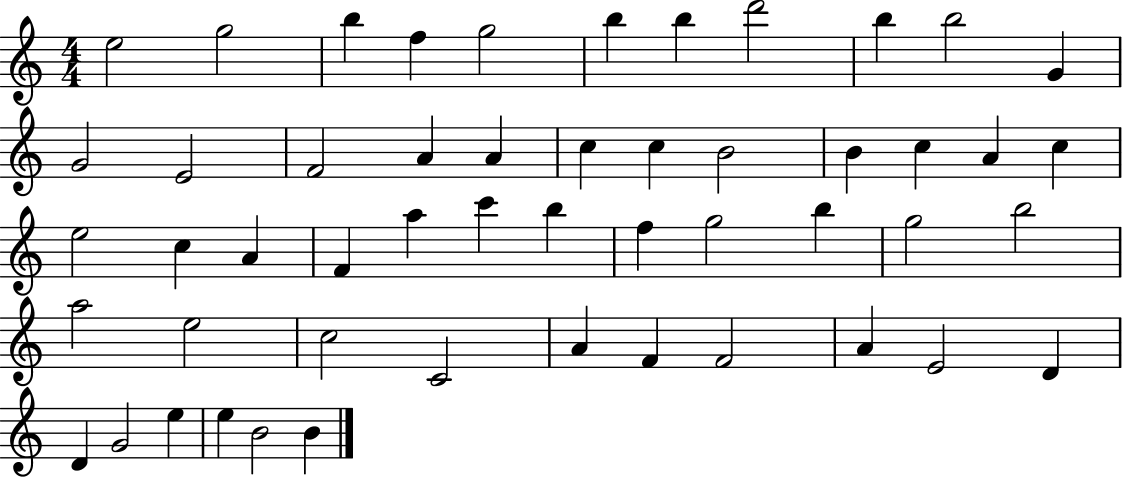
{
  \clef treble
  \numericTimeSignature
  \time 4/4
  \key c \major
  e''2 g''2 | b''4 f''4 g''2 | b''4 b''4 d'''2 | b''4 b''2 g'4 | \break g'2 e'2 | f'2 a'4 a'4 | c''4 c''4 b'2 | b'4 c''4 a'4 c''4 | \break e''2 c''4 a'4 | f'4 a''4 c'''4 b''4 | f''4 g''2 b''4 | g''2 b''2 | \break a''2 e''2 | c''2 c'2 | a'4 f'4 f'2 | a'4 e'2 d'4 | \break d'4 g'2 e''4 | e''4 b'2 b'4 | \bar "|."
}